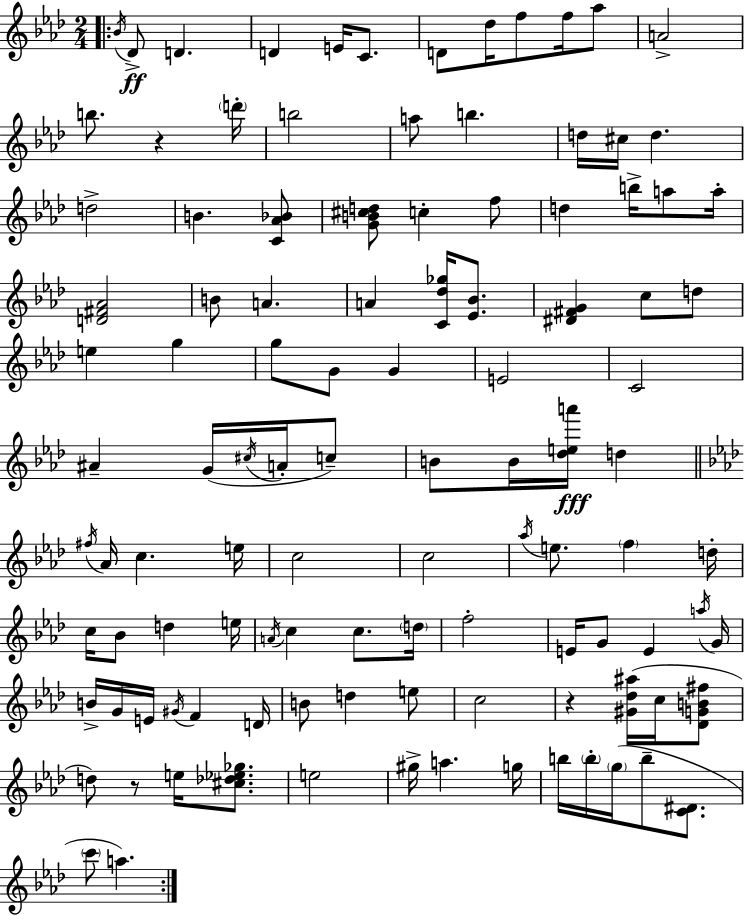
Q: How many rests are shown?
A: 3